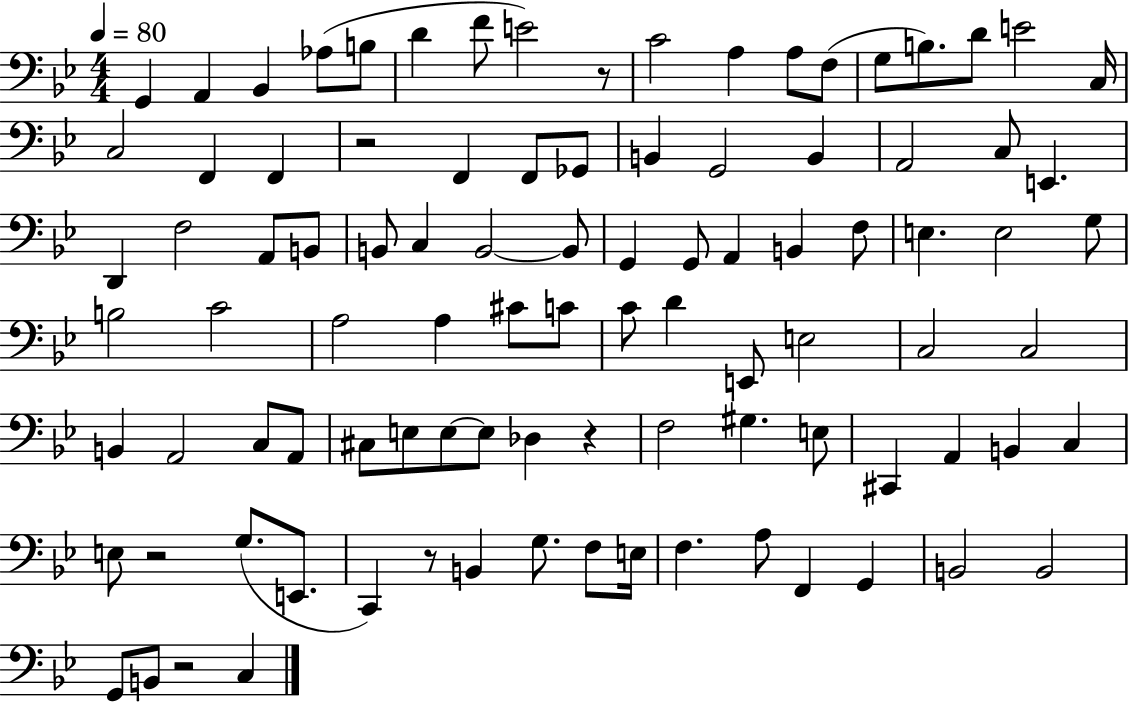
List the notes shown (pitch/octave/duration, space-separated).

G2/q A2/q Bb2/q Ab3/e B3/e D4/q F4/e E4/h R/e C4/h A3/q A3/e F3/e G3/e B3/e. D4/e E4/h C3/s C3/h F2/q F2/q R/h F2/q F2/e Gb2/e B2/q G2/h B2/q A2/h C3/e E2/q. D2/q F3/h A2/e B2/e B2/e C3/q B2/h B2/e G2/q G2/e A2/q B2/q F3/e E3/q. E3/h G3/e B3/h C4/h A3/h A3/q C#4/e C4/e C4/e D4/q E2/e E3/h C3/h C3/h B2/q A2/h C3/e A2/e C#3/e E3/e E3/e E3/e Db3/q R/q F3/h G#3/q. E3/e C#2/q A2/q B2/q C3/q E3/e R/h G3/e. E2/e. C2/q R/e B2/q G3/e. F3/e E3/s F3/q. A3/e F2/q G2/q B2/h B2/h G2/e B2/e R/h C3/q